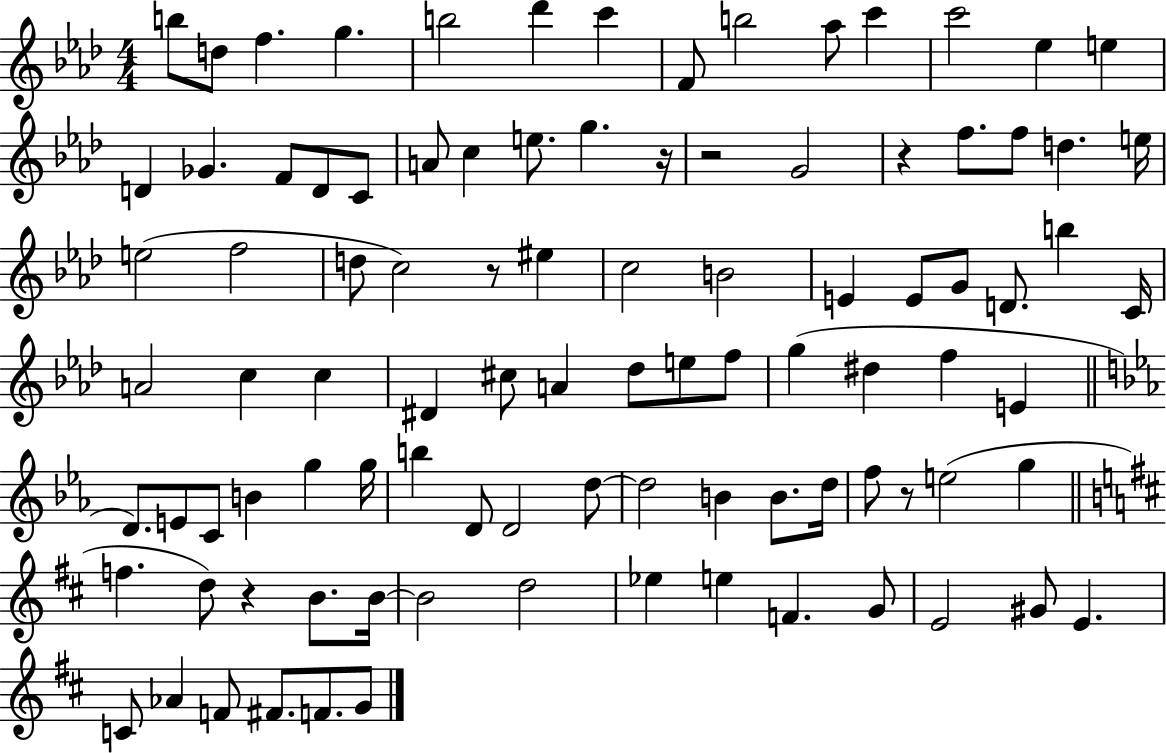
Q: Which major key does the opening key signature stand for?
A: Ab major